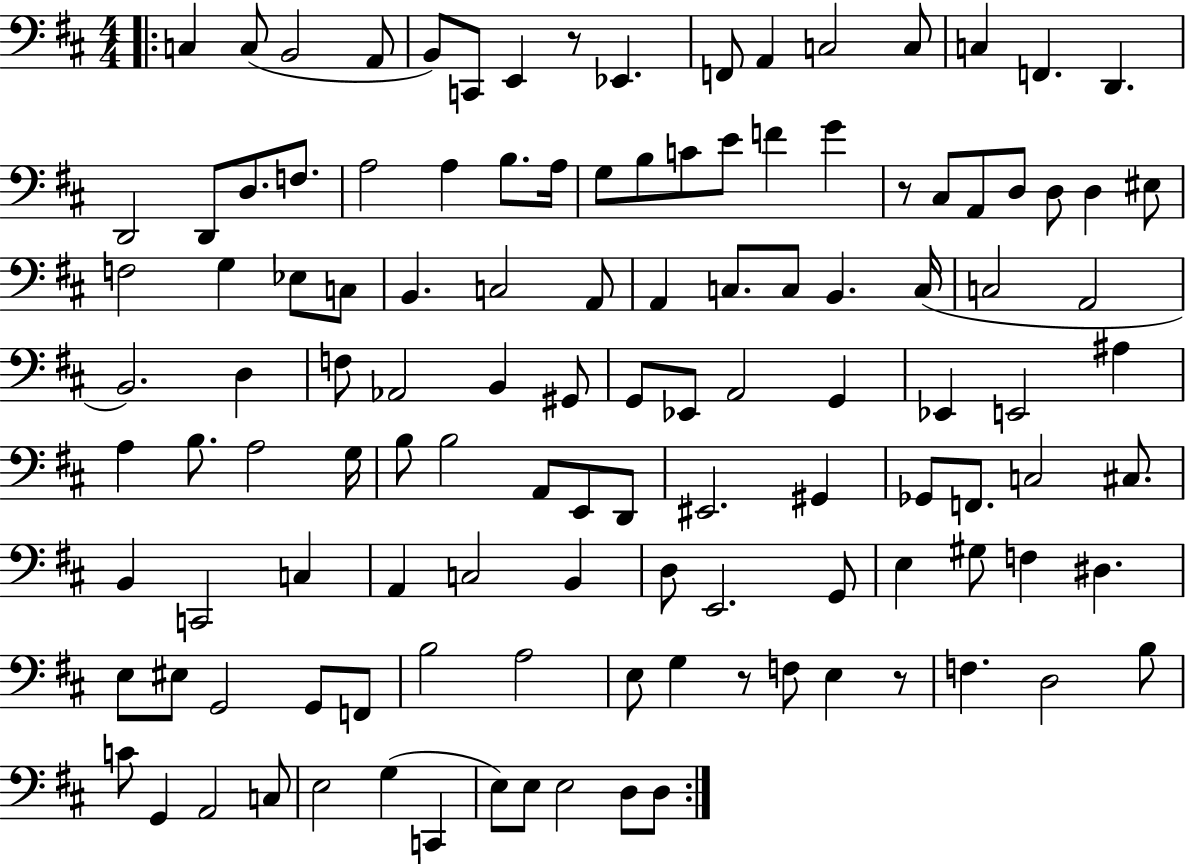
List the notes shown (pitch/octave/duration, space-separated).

C3/q C3/e B2/h A2/e B2/e C2/e E2/q R/e Eb2/q. F2/e A2/q C3/h C3/e C3/q F2/q. D2/q. D2/h D2/e D3/e. F3/e. A3/h A3/q B3/e. A3/s G3/e B3/e C4/e E4/e F4/q G4/q R/e C#3/e A2/e D3/e D3/e D3/q E#3/e F3/h G3/q Eb3/e C3/e B2/q. C3/h A2/e A2/q C3/e. C3/e B2/q. C3/s C3/h A2/h B2/h. D3/q F3/e Ab2/h B2/q G#2/e G2/e Eb2/e A2/h G2/q Eb2/q E2/h A#3/q A3/q B3/e. A3/h G3/s B3/e B3/h A2/e E2/e D2/e E#2/h. G#2/q Gb2/e F2/e. C3/h C#3/e. B2/q C2/h C3/q A2/q C3/h B2/q D3/e E2/h. G2/e E3/q G#3/e F3/q D#3/q. E3/e E#3/e G2/h G2/e F2/e B3/h A3/h E3/e G3/q R/e F3/e E3/q R/e F3/q. D3/h B3/e C4/e G2/q A2/h C3/e E3/h G3/q C2/q E3/e E3/e E3/h D3/e D3/e